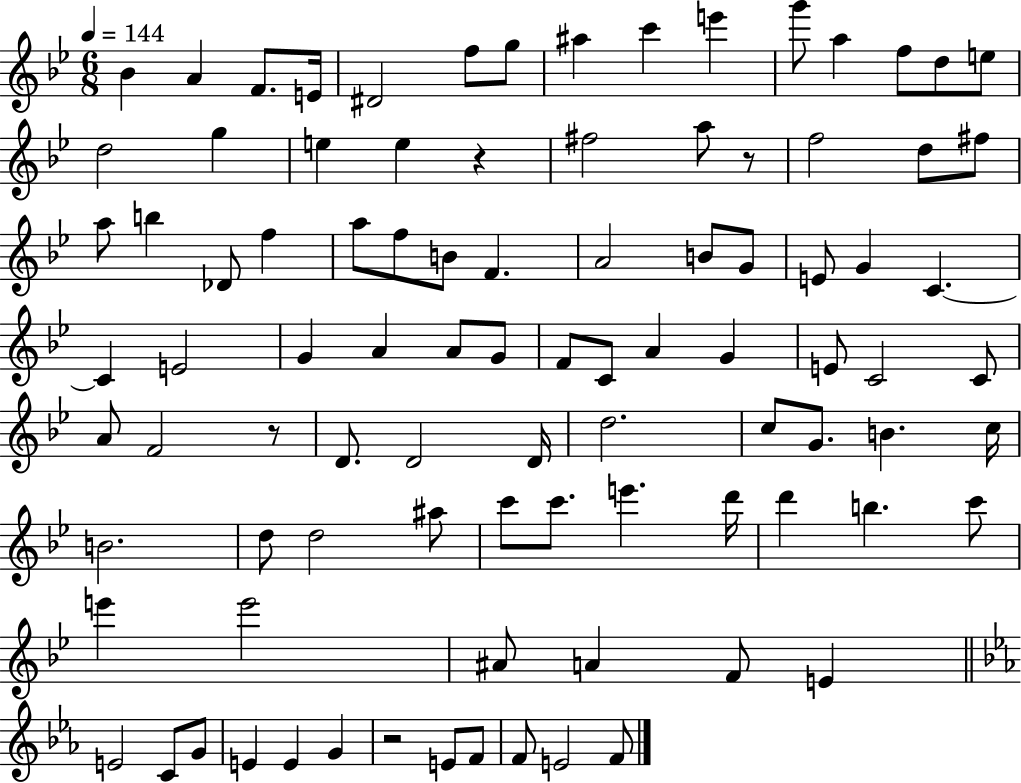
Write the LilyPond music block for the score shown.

{
  \clef treble
  \numericTimeSignature
  \time 6/8
  \key bes \major
  \tempo 4 = 144
  bes'4 a'4 f'8. e'16 | dis'2 f''8 g''8 | ais''4 c'''4 e'''4 | g'''8 a''4 f''8 d''8 e''8 | \break d''2 g''4 | e''4 e''4 r4 | fis''2 a''8 r8 | f''2 d''8 fis''8 | \break a''8 b''4 des'8 f''4 | a''8 f''8 b'8 f'4. | a'2 b'8 g'8 | e'8 g'4 c'4.~ | \break c'4 e'2 | g'4 a'4 a'8 g'8 | f'8 c'8 a'4 g'4 | e'8 c'2 c'8 | \break a'8 f'2 r8 | d'8. d'2 d'16 | d''2. | c''8 g'8. b'4. c''16 | \break b'2. | d''8 d''2 ais''8 | c'''8 c'''8. e'''4. d'''16 | d'''4 b''4. c'''8 | \break e'''4 e'''2 | ais'8 a'4 f'8 e'4 | \bar "||" \break \key c \minor e'2 c'8 g'8 | e'4 e'4 g'4 | r2 e'8 f'8 | f'8 e'2 f'8 | \break \bar "|."
}